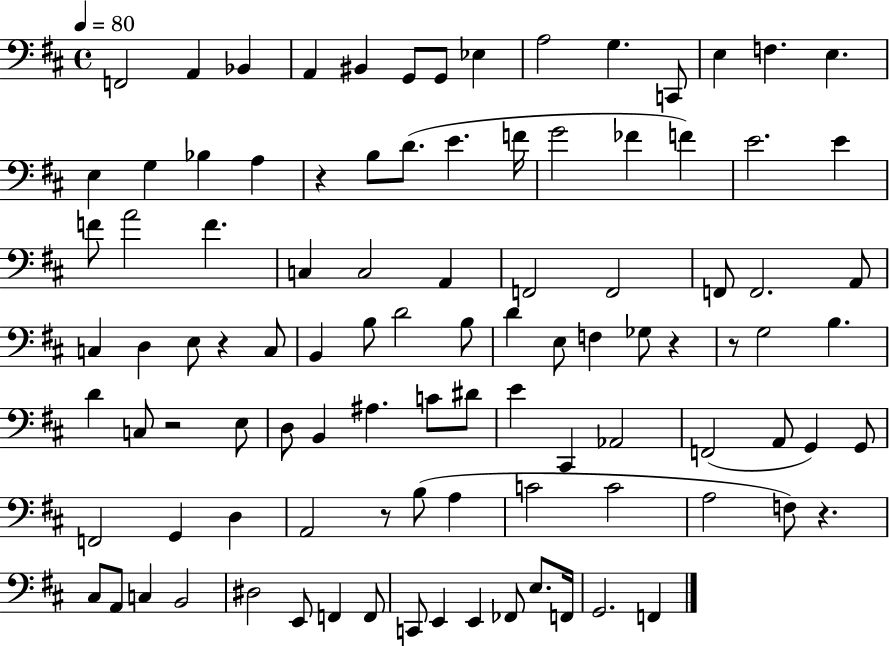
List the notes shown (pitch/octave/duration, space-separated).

F2/h A2/q Bb2/q A2/q B#2/q G2/e G2/e Eb3/q A3/h G3/q. C2/e E3/q F3/q. E3/q. E3/q G3/q Bb3/q A3/q R/q B3/e D4/e. E4/q. F4/s G4/h Fb4/q F4/q E4/h. E4/q F4/e A4/h F4/q. C3/q C3/h A2/q F2/h F2/h F2/e F2/h. A2/e C3/q D3/q E3/e R/q C3/e B2/q B3/e D4/h B3/e D4/q E3/e F3/q Gb3/e R/q R/e G3/h B3/q. D4/q C3/e R/h E3/e D3/e B2/q A#3/q. C4/e D#4/e E4/q C#2/q Ab2/h F2/h A2/e G2/q G2/e F2/h G2/q D3/q A2/h R/e B3/e A3/q C4/h C4/h A3/h F3/e R/q. C#3/e A2/e C3/q B2/h D#3/h E2/e F2/q F2/e C2/e E2/q E2/q Fb2/e E3/e. F2/s G2/h. F2/q